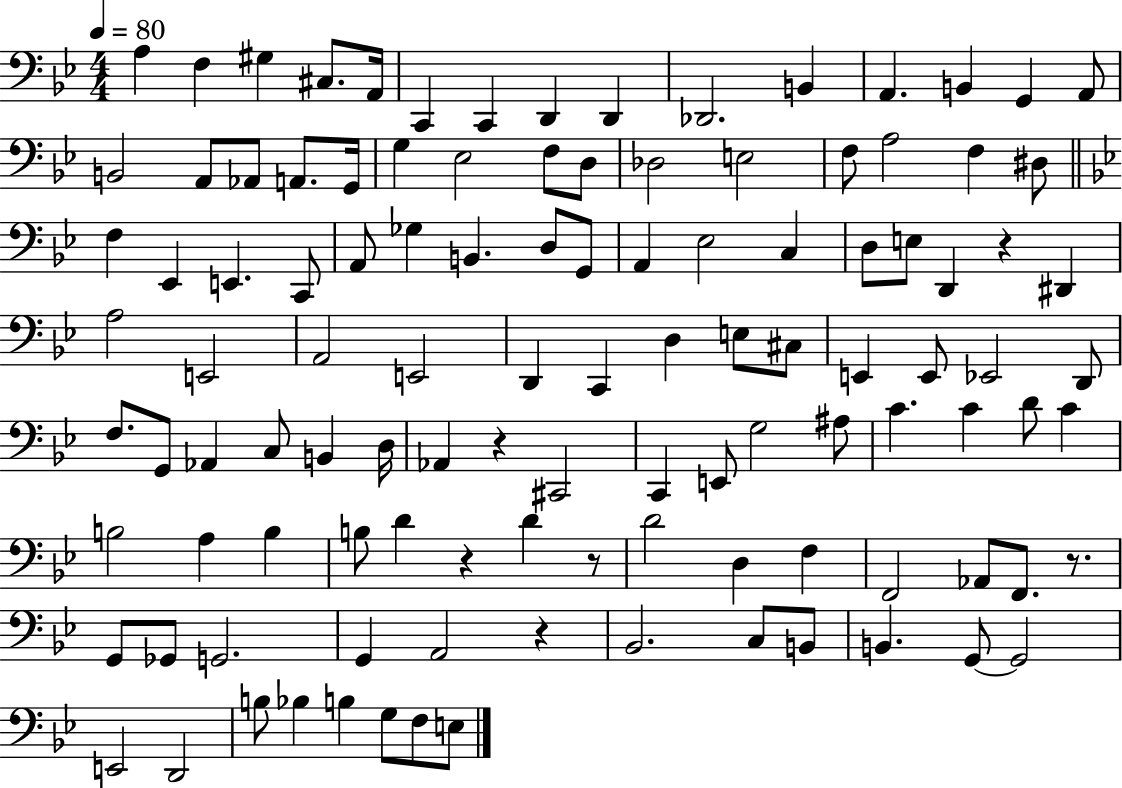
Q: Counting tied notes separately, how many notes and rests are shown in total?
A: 112